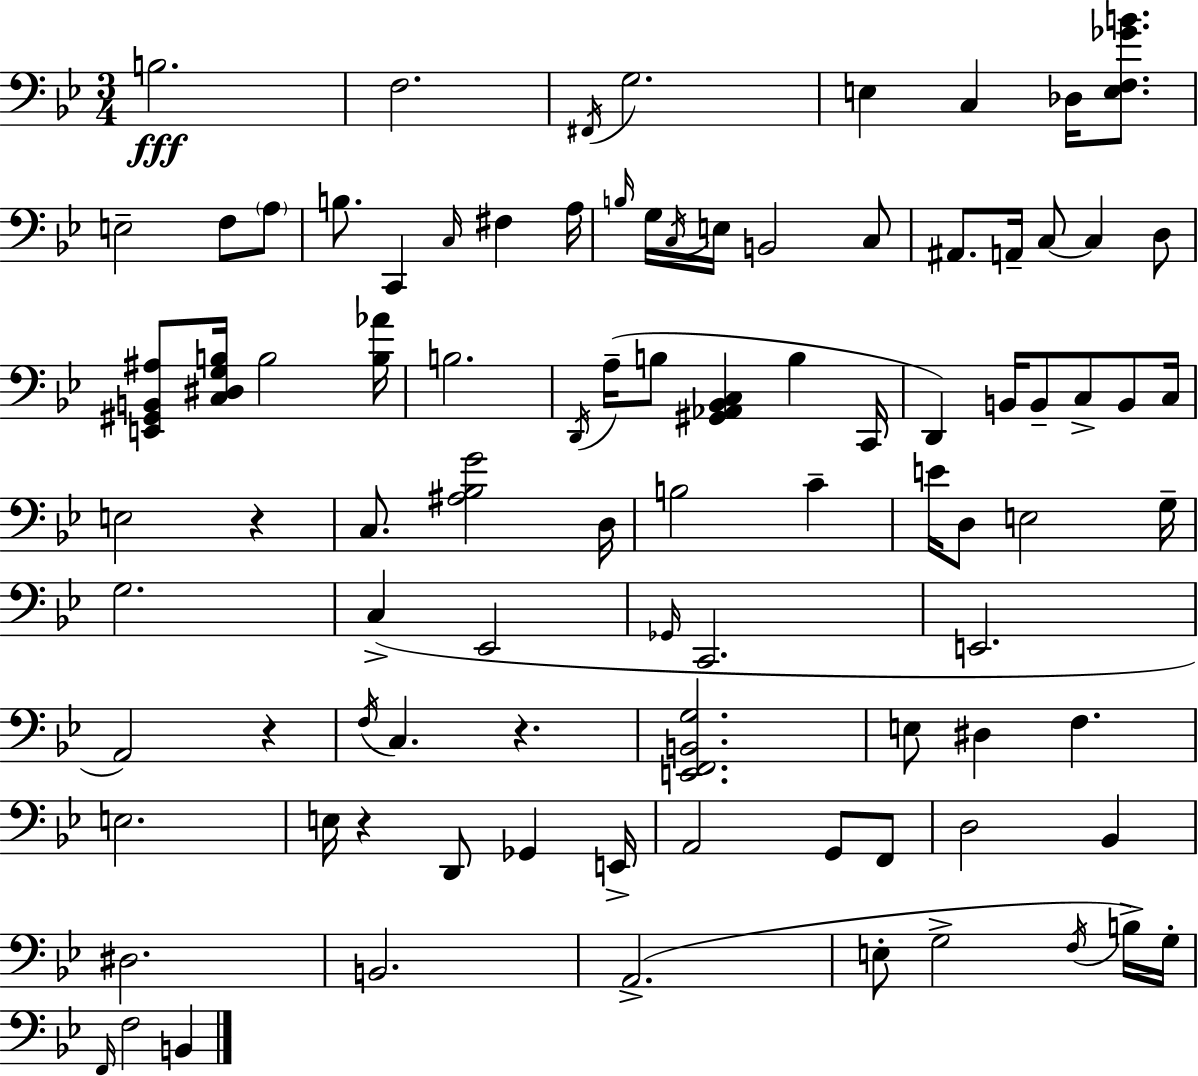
{
  \clef bass
  \numericTimeSignature
  \time 3/4
  \key g \minor
  b2.\fff | f2. | \acciaccatura { fis,16 } g2. | e4 c4 des16 <e f ges' b'>8. | \break e2-- f8 \parenthesize a8 | b8. c,4 \grace { c16 } fis4 a16 | \grace { b16 } g16 \acciaccatura { c16 } e16 b,2 c8 | ais,8. a,16-- c8~ c4 d8 | \break <e, gis, b, ais>8 <c dis g b>16 b2 <b aes'>16 | b2. | \acciaccatura { d,16 } a16--( b8 <gis, aes, bes, c>4 b4 c,16 | d,4) b,16 b,8-- c8-> b,8 c16 | \break e2 r4 | c8. <ais bes g'>2 d16 | b2 c'4-- | e'16 d8 e2 g16-- | \break g2. | c4->( ees,2 | \grace { ges,16 } c,2. | e,2. | \break a,2) r4 | \acciaccatura { f16 } c4. r4. | <e, f, b, g>2. | e8 dis4 f4. | \break e2. | e16 r4 d,8 ges,4 e,16-> | a,2 g,8 f,8 | d2 bes,4 | \break dis2. | b,2. | a,2.->( | e8-. g2-> \acciaccatura { f16 }) b16-> g16-. | \break \grace { f,16 } f2 b,4 | \bar "|."
}